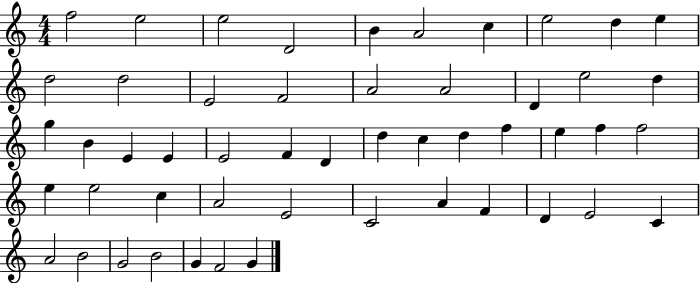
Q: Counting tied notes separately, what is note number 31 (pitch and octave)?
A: E5